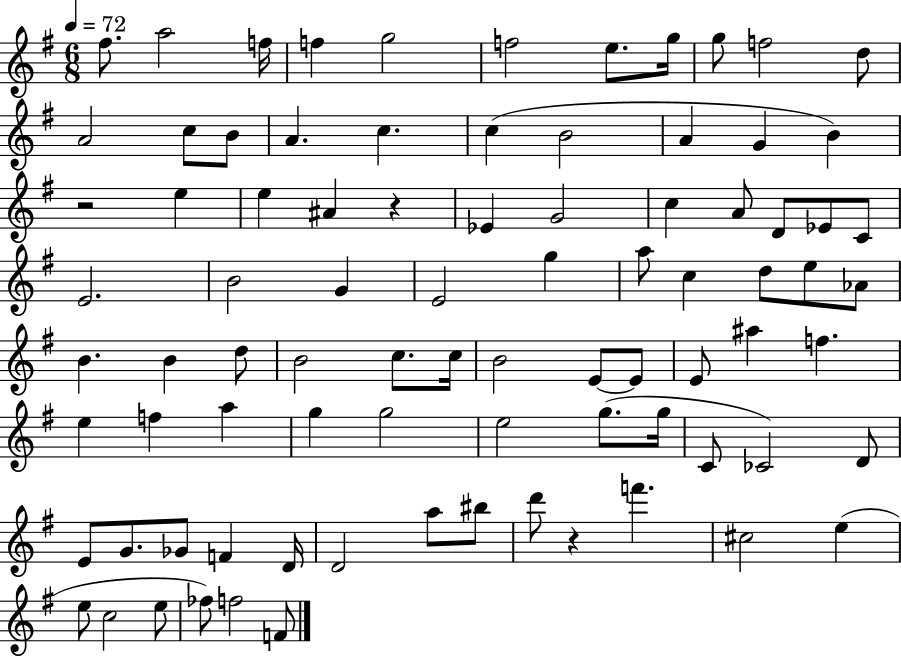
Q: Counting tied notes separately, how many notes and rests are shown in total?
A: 85